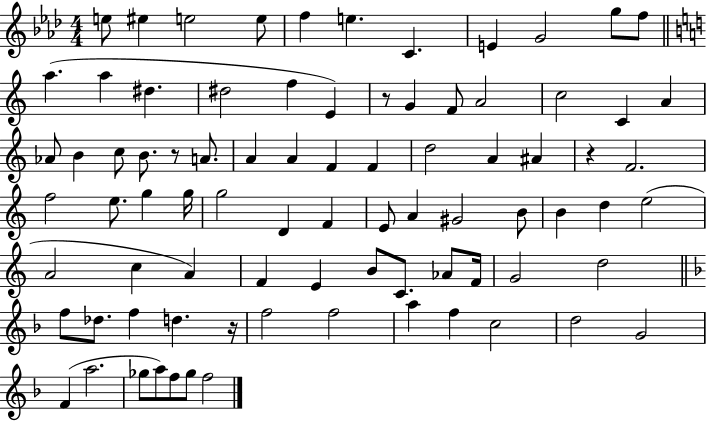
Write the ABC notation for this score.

X:1
T:
M:4/4
L:1/8
K:Ab
=e ^e2 =e4 =e | f2 =e3 C3 | =E2 G4 g f ||
K:C
(a3 a2 ^d3 | ^d4 f2 E2) | z G2 F A4 | c4 C2 A2 |
_A B2 c B3/2 z =A3/2 | A2 A2 F2 F2 | d4 A2 ^A2 | z2 F6 |
f4 e3/2 g2 g/2 | g4 D2 F2 | E A2 ^G4 B | B2 d2 (e4 |
A4 c2 A2) | F2 E2 B C3/2 _A F/2 | G4 d4 ||
K:Dm
f _d3/2 f2 =d3 z/2 | f4 f4 | a2 f2 c4 | d4 G4 |
(F2 a6 | _g a) f _g f4 |]